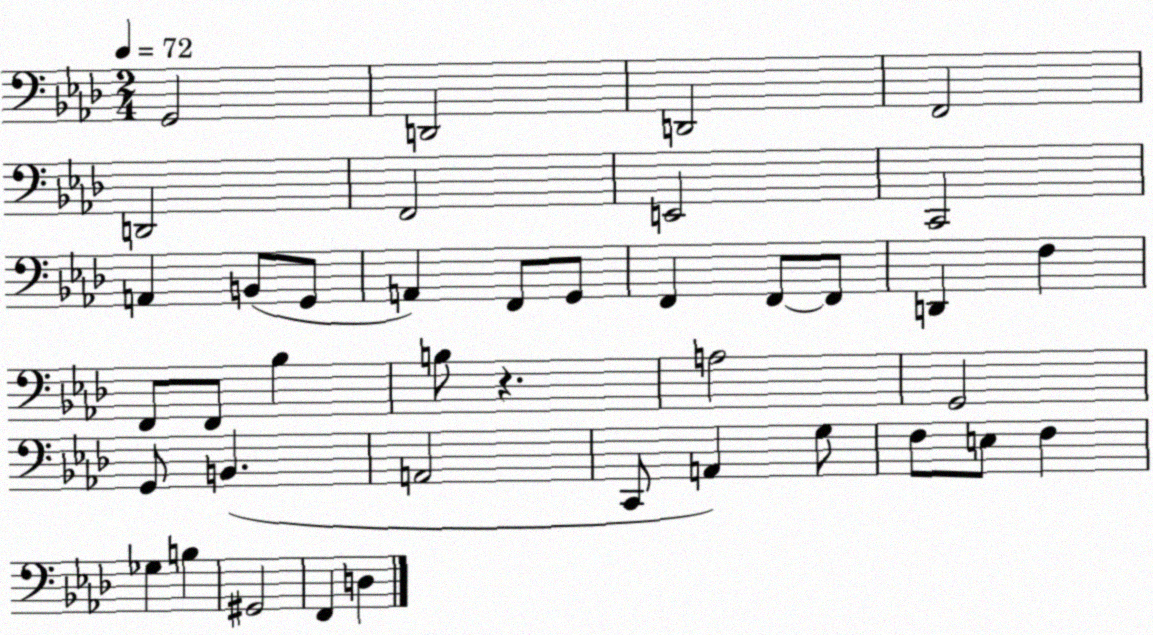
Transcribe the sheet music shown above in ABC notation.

X:1
T:
M:2/4
L:1/8
Q:1/4=72
K:Ab clef=bass
G,,4 | =D,,4 | =D,,4 | F,,4 |
=D,,4 | F,,4 | =E,,4 | C,,4 |
=A,,2 (=B,, G,, | =A,,2) F,, G,, | F,,2 F,,- F,, | =D,,2 F,2 |
F,, F,, B,2 | =B, z3 | =A,4 | G,,4 |
G,, (=B,,3 | =A,,4 | C,, =A,,2) G, | F, =E, F,2 |
_G,2 =B,2 | ^G,,4 | F,,2 =D,2 |]